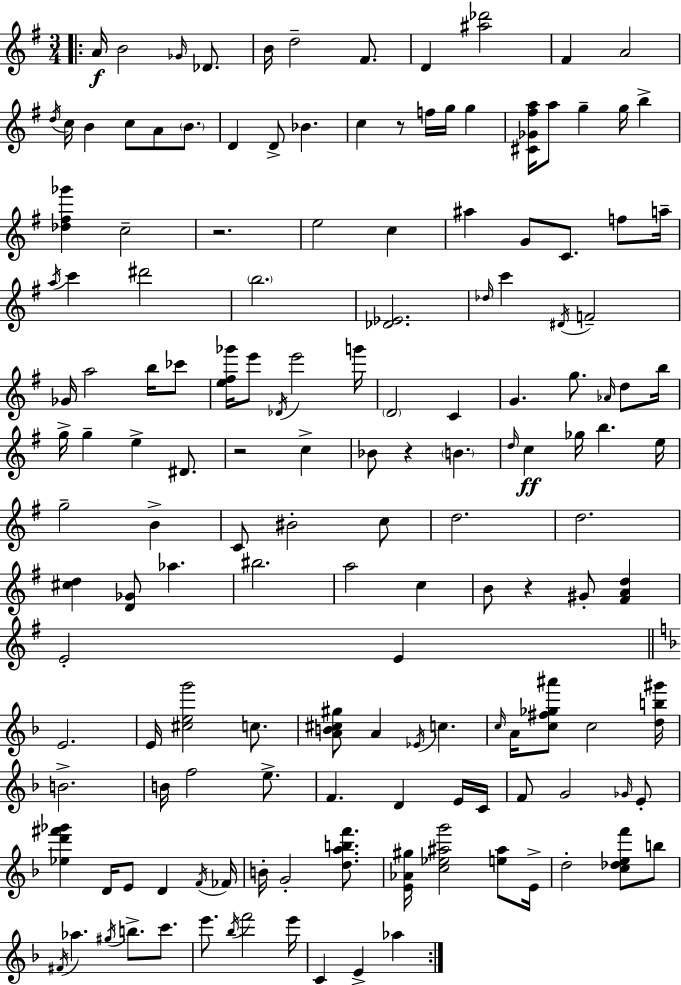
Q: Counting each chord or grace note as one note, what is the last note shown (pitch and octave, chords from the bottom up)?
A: Ab5